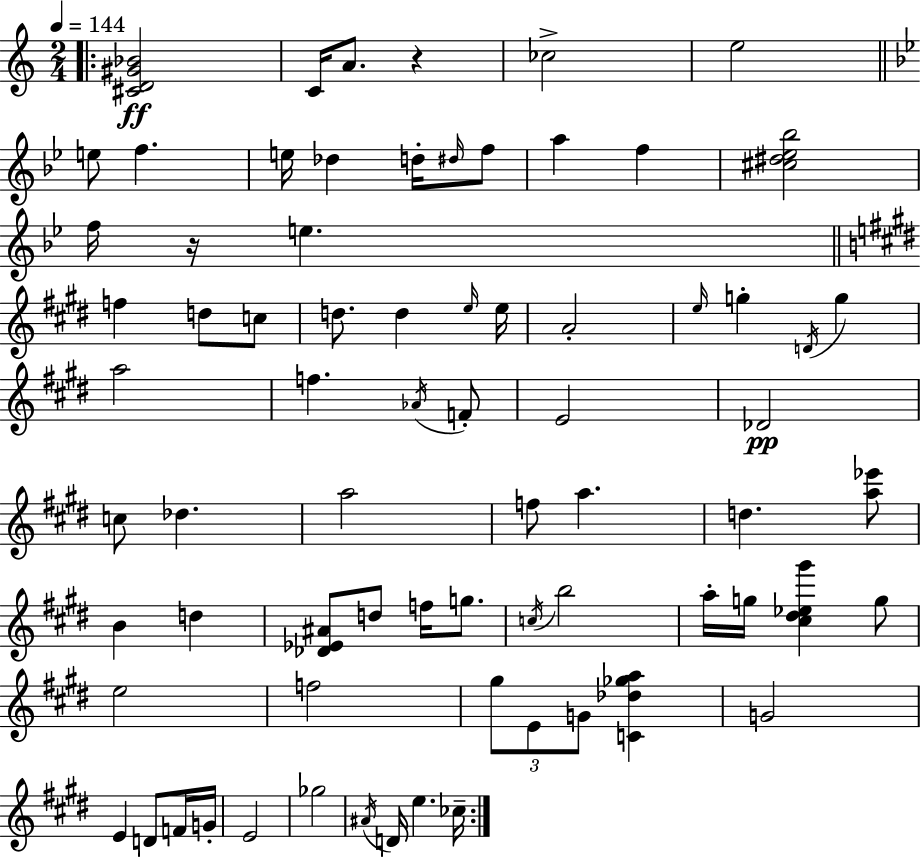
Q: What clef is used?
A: treble